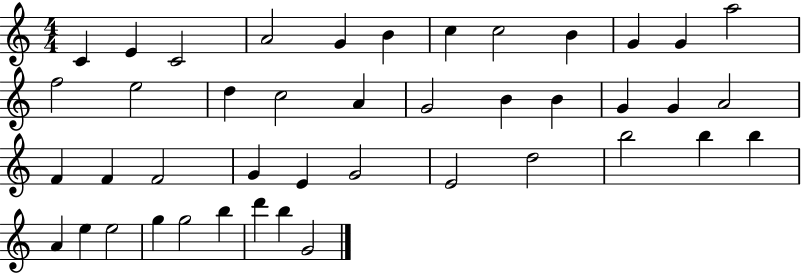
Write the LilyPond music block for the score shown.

{
  \clef treble
  \numericTimeSignature
  \time 4/4
  \key c \major
  c'4 e'4 c'2 | a'2 g'4 b'4 | c''4 c''2 b'4 | g'4 g'4 a''2 | \break f''2 e''2 | d''4 c''2 a'4 | g'2 b'4 b'4 | g'4 g'4 a'2 | \break f'4 f'4 f'2 | g'4 e'4 g'2 | e'2 d''2 | b''2 b''4 b''4 | \break a'4 e''4 e''2 | g''4 g''2 b''4 | d'''4 b''4 g'2 | \bar "|."
}